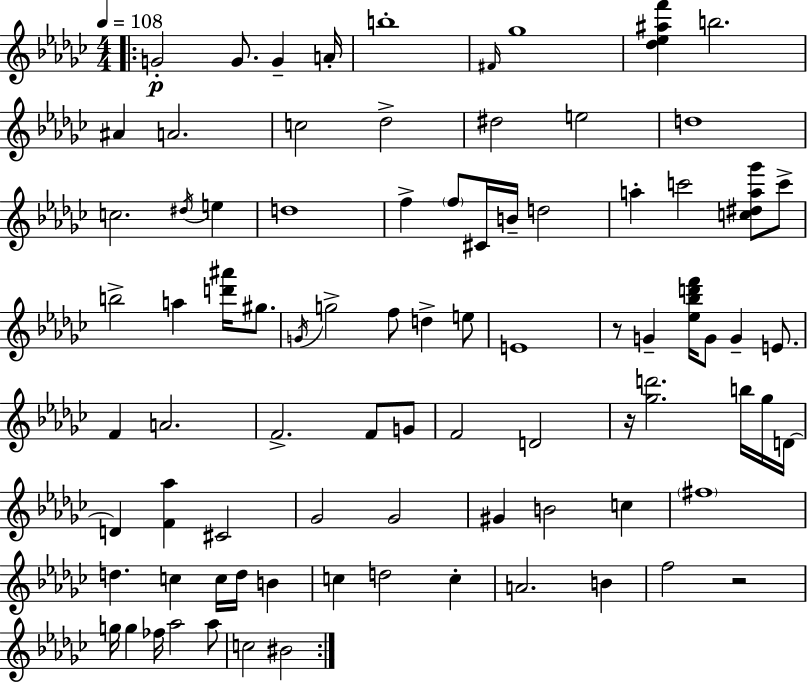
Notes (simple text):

G4/h G4/e. G4/q A4/s B5/w {F#4/s} Gb5/w [Db5,Eb5,A#5,F6]/q B5/h. A#4/q A4/h. C5/h Db5/h D#5/h E5/h D5/w C5/h. {D#5/s} E5/q D5/w F5/q F5/e C#4/s B4/s D5/h A5/q C6/h [C5,D#5,A5,Gb6]/e C6/e B5/h A5/q [D6,A#6]/s G#5/e. {G4/s} G5/h F5/e D5/q E5/e E4/w R/e G4/q [Eb5,Bb5,D6,F6]/s G4/e G4/q E4/e. F4/q A4/h. F4/h. F4/e G4/e F4/h D4/h R/s [Gb5,D6]/h. B5/s Gb5/s D4/s D4/q [F4,Ab5]/q C#4/h Gb4/h Gb4/h G#4/q B4/h C5/q F#5/w D5/q. C5/q C5/s D5/s B4/q C5/q D5/h C5/q A4/h. B4/q F5/h R/h G5/s G5/q Fb5/s Ab5/h Ab5/e C5/h B#4/h